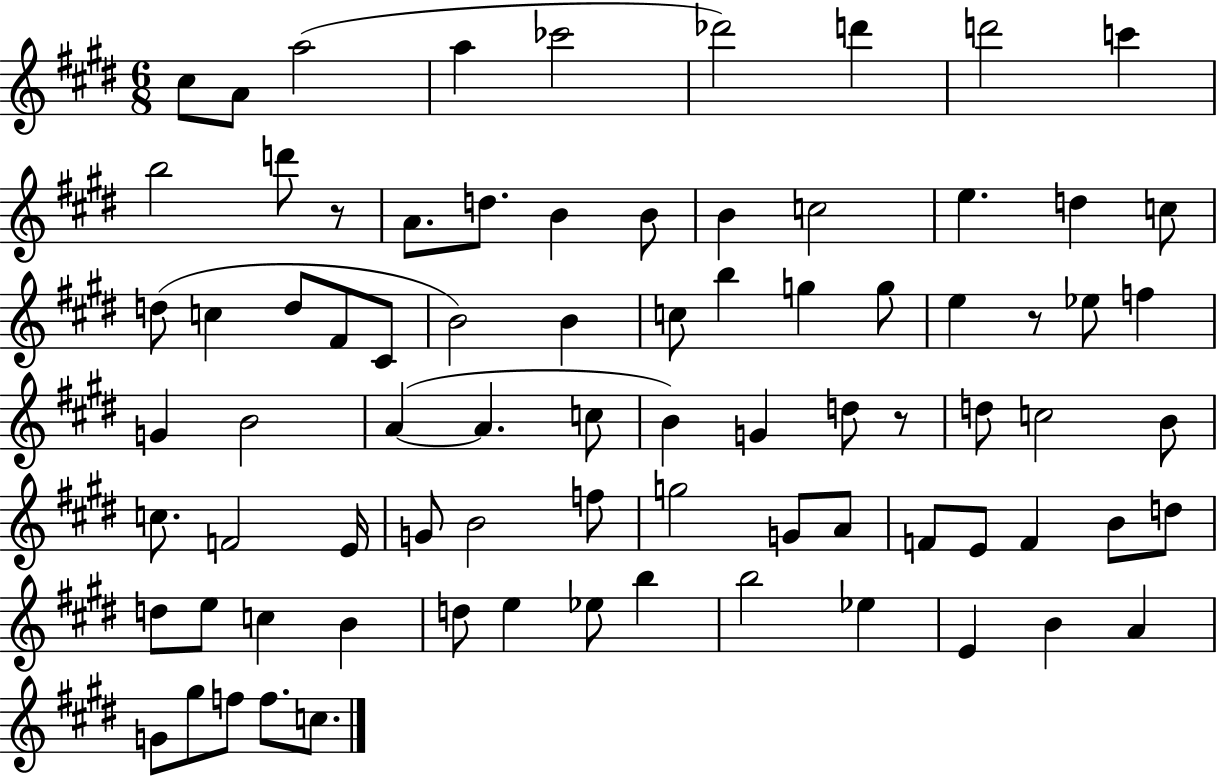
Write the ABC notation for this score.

X:1
T:
M:6/8
L:1/8
K:E
c A (a4 | a2 _c'4 | _d'4) =d'2 | =d'4 =c'2 |
b4 =d' z | A3/2 =d3/2 B2 B | B2 =c4 | e3 =d2 =c |
(=d =c2 =d F ^C | B4) B2 | =c b2 =g2 =g | e2 z _e =f2 |
=G2 B4 | (A2- A3 =c | B2) =G2 =d z | =d =c4 B |
=c3/2 =F4 E/2 | =G B4 =f | =g4 =G A | =F E =F2 B =d |
=d e =c2 B2 | =d e2 _e b2 | b4 _e2 | E2 B2 A2 |
=G ^g =f =f3/2 =c3/2 |]